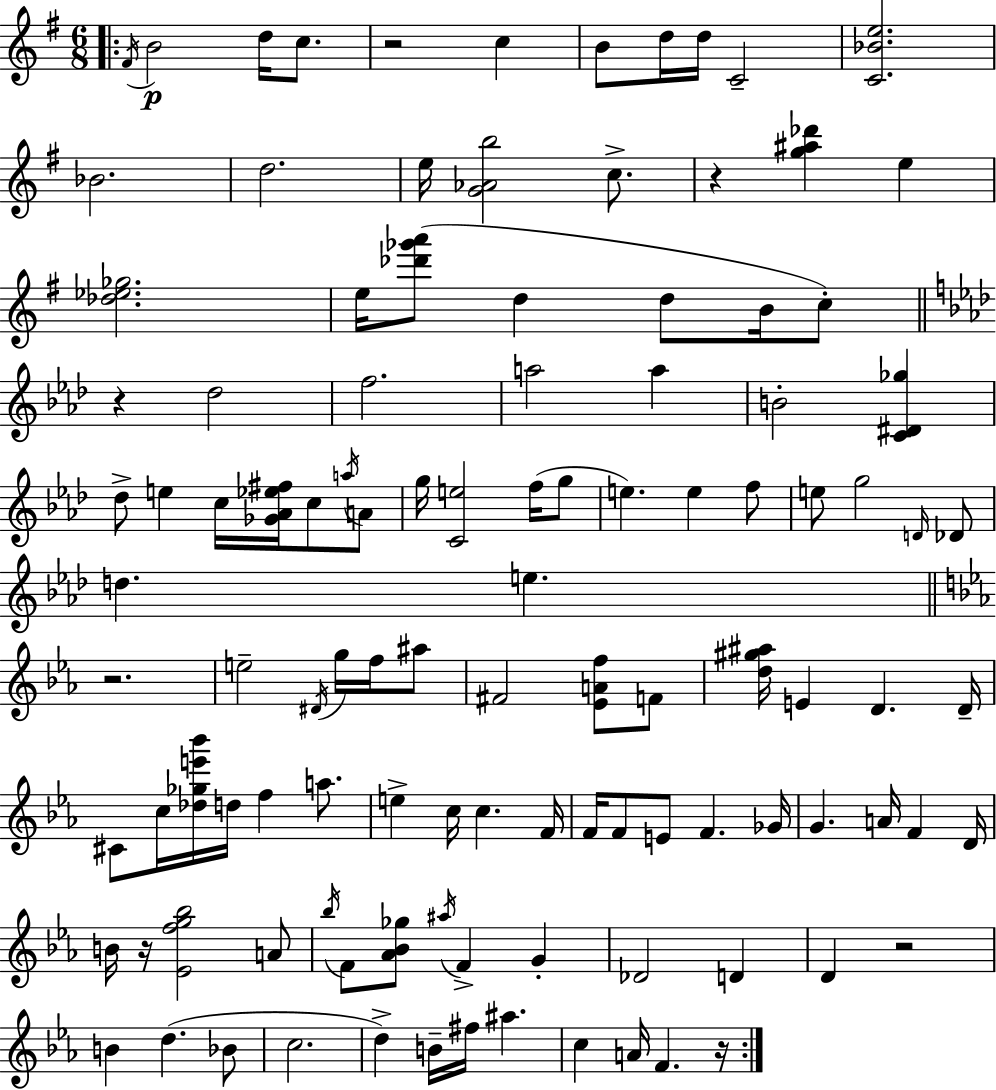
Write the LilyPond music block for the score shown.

{
  \clef treble
  \numericTimeSignature
  \time 6/8
  \key e \minor
  \repeat volta 2 { \bar ".|:" \acciaccatura { fis'16 }\p b'2 d''16 c''8. | r2 c''4 | b'8 d''16 d''16 c'2-- | <c' bes' e''>2. | \break bes'2. | d''2. | e''16 <g' aes' b''>2 c''8.-> | r4 <g'' ais'' des'''>4 e''4 | \break <des'' ees'' ges''>2. | e''16 <des''' ges''' a'''>8( d''4 d''8 b'16 c''8-.) | \bar "||" \break \key aes \major r4 des''2 | f''2. | a''2 a''4 | b'2-. <c' dis' ges''>4 | \break des''8-> e''4 c''16 <ges' aes' ees'' fis''>16 c''8 \acciaccatura { a''16 } a'8 | g''16 <c' e''>2 f''16( g''8 | e''4.) e''4 f''8 | e''8 g''2 \grace { d'16 } des'8 | \break d''4. e''4. | \bar "||" \break \key ees \major r2. | e''2-- \acciaccatura { dis'16 } g''16 f''16 ais''8 | fis'2 <ees' a' f''>8 f'8 | <d'' gis'' ais''>16 e'4 d'4. d'16-- | \break cis'8 c''16 <des'' ges'' e''' bes'''>16 d''16 f''4 a''8. | e''4-> c''16 c''4. f'16 | f'16 f'8 e'8 f'4. ges'16 | g'4. a'16 f'4 d'16 | \break b'16 r16 <ees' f'' g'' bes''>2 a'8 | \acciaccatura { bes''16 } f'8 <aes' bes' ges''>8 \acciaccatura { ais''16 } f'4-> g'4-. | des'2 d'4 | d'4 r2 | \break b'4 d''4.( bes'8 | c''2. | d''4->) b'16-- fis''16 ais''4. | c''4 a'16 f'4. r16 | \break }
}